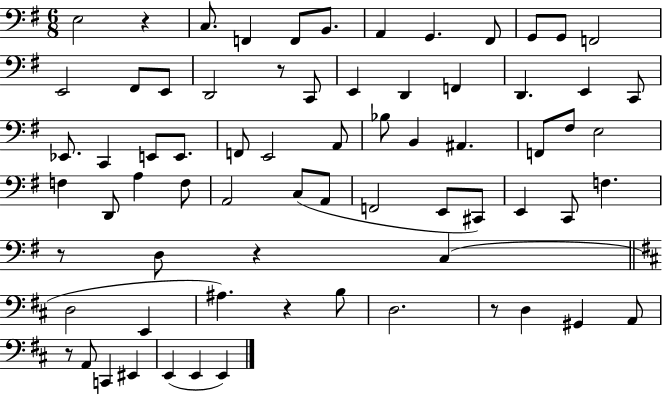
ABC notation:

X:1
T:
M:6/8
L:1/8
K:G clef=bass
E,4 z2 | C,3/2 =F,,2 =F,, B,,3/2 | A,,2 G,,3 F,, | G,, G,, =F,,4 |
E,,4 F,, E,, | D,,4 z C,, | E,,2 D,,2 =F,,2 | D,,3 E,,2 C,, |
_E,,3/2 C,,2 =E,, =E,,3/2 | =F,, E,,4 A,, | _B, =B,,2 ^A,,3 | =F,, ^F, E,4 |
=F,2 D,, A,2 =F, | A,,4 (C, A,, | =F,,4 E,, ^C,,) | E,,2 C,, =F,3 |
z D, z2 (C,2 ||
K:D clef=bass
D,4 E,,2 | ^A,3) z2 B, | D,6 | z D,2 ^G,,2 A,, |
z A,, =C,,2 ^E,,2 | (E,,2 E,,2 E,,2) |]